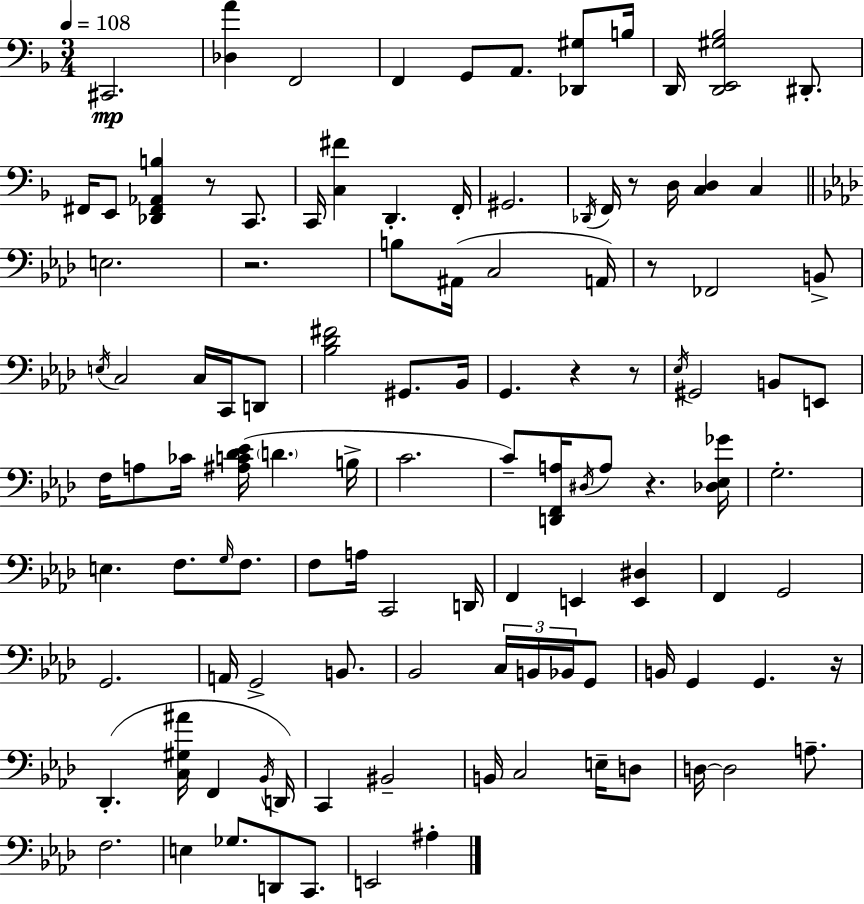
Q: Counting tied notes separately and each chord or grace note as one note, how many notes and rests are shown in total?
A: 112